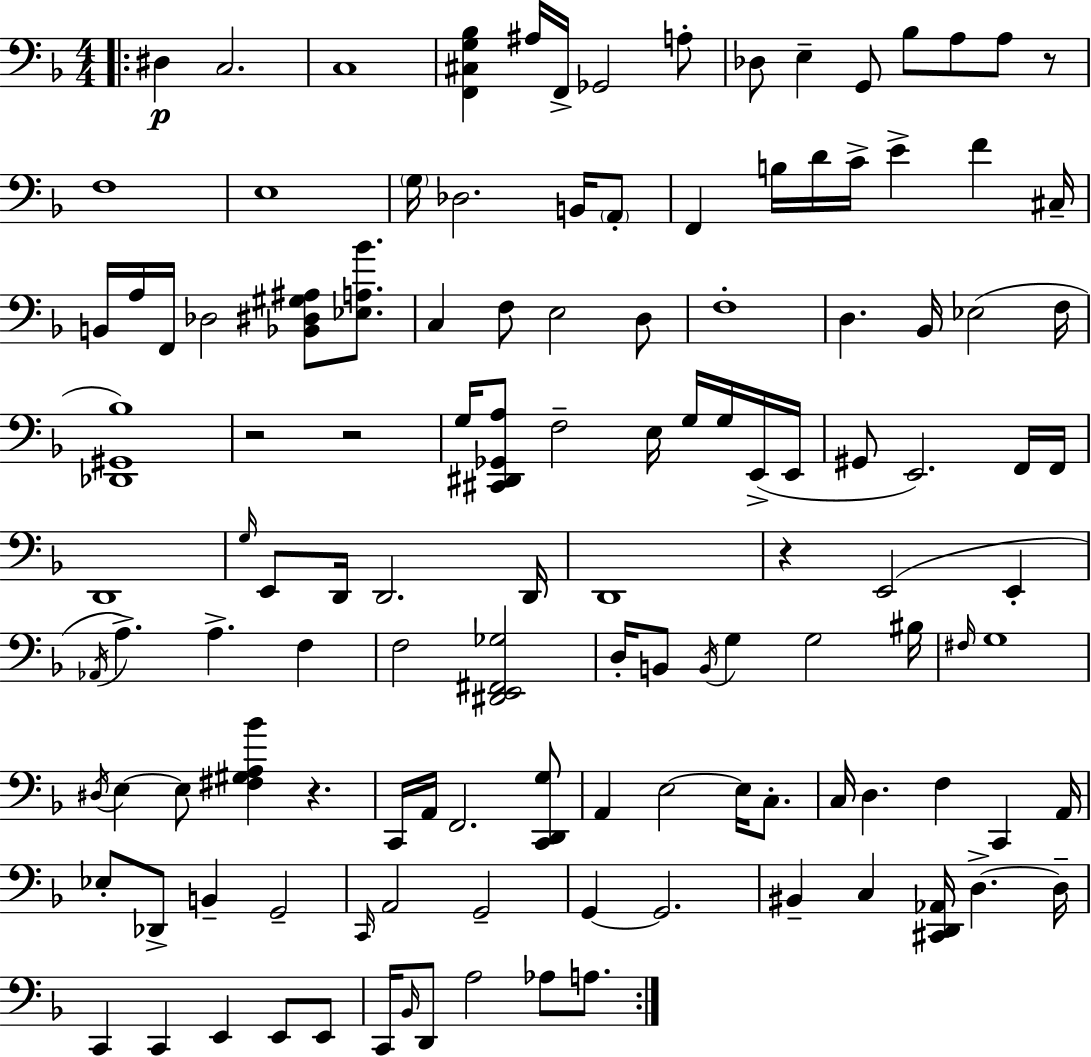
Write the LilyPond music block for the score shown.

{
  \clef bass
  \numericTimeSignature
  \time 4/4
  \key d \minor
  \repeat volta 2 { \bar ".|:" dis4\p c2. | c1 | <f, cis g bes>4 ais16 f,16-> ges,2 a8-. | des8 e4-- g,8 bes8 a8 a8 r8 | \break f1 | e1 | \parenthesize g16 des2. b,16 \parenthesize a,8-. | f,4 b16 d'16 c'16-> e'4-> f'4 cis16-- | \break b,16 a16 f,16 des2 <bes, dis gis ais>8 <ees a bes'>8. | c4 f8 e2 d8 | f1-. | d4. bes,16 ees2( f16 | \break <des, gis, bes>1) | r2 r2 | g16 <cis, dis, ges, a>8 f2-- e16 g16 g16 e,16->( e,16 | gis,8 e,2.) f,16 f,16 | \break d,1 | \grace { g16 } e,8 d,16 d,2. d,16 | d,1 | r4 e,2( e,4-. | \break \acciaccatura { aes,16 } a4.->) a4.-> f4 | f2 <dis, e, fis, ges>2 | d16-. b,8 \acciaccatura { b,16 } g4 g2 bis16 | \grace { fis16 } g1 | \break \acciaccatura { dis16 } e4~ e8 <fis gis a bes'>4 r4. | c,16 a,16 f,2. <c, d, g>8 | a,4 e2~ e16 c8.-. | c16 d4. f4 c,4 a,16 | \break ees8-. des,8-> b,4-- g,2-- | \grace { c,16 } a,2 g,2-- | g,4~ g,2. | bis,4-- c4 <cis, d, aes,>16 d4.->~ d16-- | \break c,4 c,4 e,4 e,8 e,8 | c,16 \grace { bes,16 } d,8 a2 aes8 a8. | }
}